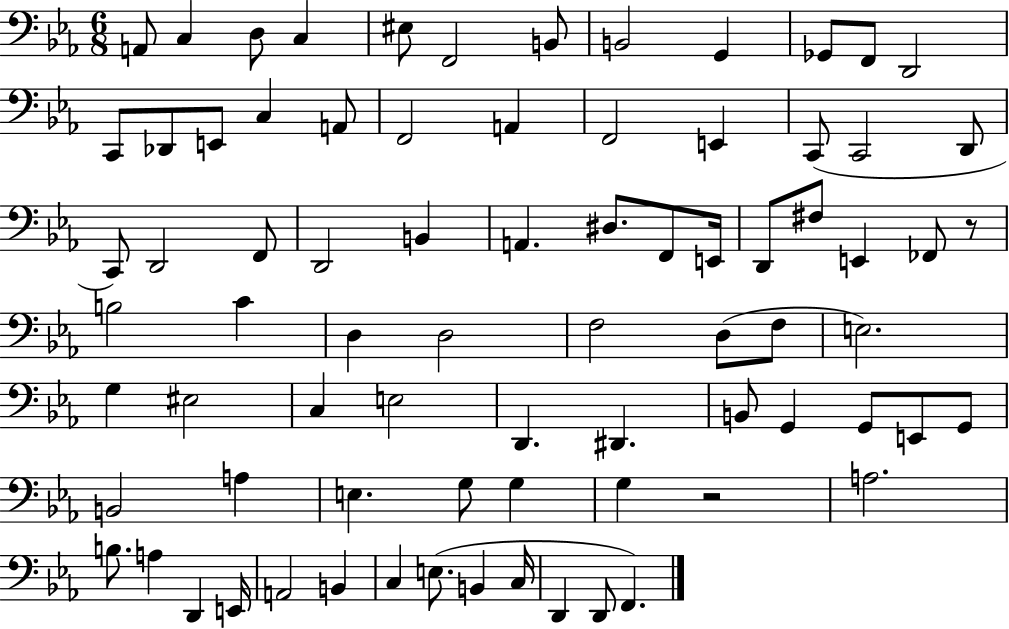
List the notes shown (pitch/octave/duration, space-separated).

A2/e C3/q D3/e C3/q E#3/e F2/h B2/e B2/h G2/q Gb2/e F2/e D2/h C2/e Db2/e E2/e C3/q A2/e F2/h A2/q F2/h E2/q C2/e C2/h D2/e C2/e D2/h F2/e D2/h B2/q A2/q. D#3/e. F2/e E2/s D2/e F#3/e E2/q Fb2/e R/e B3/h C4/q D3/q D3/h F3/h D3/e F3/e E3/h. G3/q E#3/h C3/q E3/h D2/q. D#2/q. B2/e G2/q G2/e E2/e G2/e B2/h A3/q E3/q. G3/e G3/q G3/q R/h A3/h. B3/e. A3/q D2/q E2/s A2/h B2/q C3/q E3/e. B2/q C3/s D2/q D2/e F2/q.